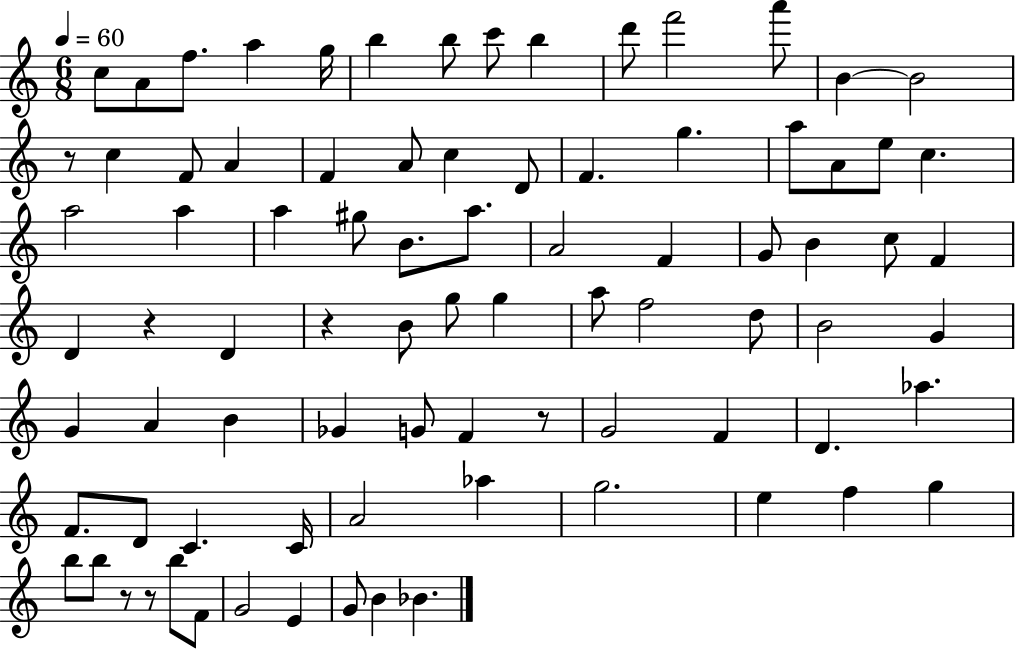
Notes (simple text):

C5/e A4/e F5/e. A5/q G5/s B5/q B5/e C6/e B5/q D6/e F6/h A6/e B4/q B4/h R/e C5/q F4/e A4/q F4/q A4/e C5/q D4/e F4/q. G5/q. A5/e A4/e E5/e C5/q. A5/h A5/q A5/q G#5/e B4/e. A5/e. A4/h F4/q G4/e B4/q C5/e F4/q D4/q R/q D4/q R/q B4/e G5/e G5/q A5/e F5/h D5/e B4/h G4/q G4/q A4/q B4/q Gb4/q G4/e F4/q R/e G4/h F4/q D4/q. Ab5/q. F4/e. D4/e C4/q. C4/s A4/h Ab5/q G5/h. E5/q F5/q G5/q B5/e B5/e R/e R/e B5/e F4/e G4/h E4/q G4/e B4/q Bb4/q.